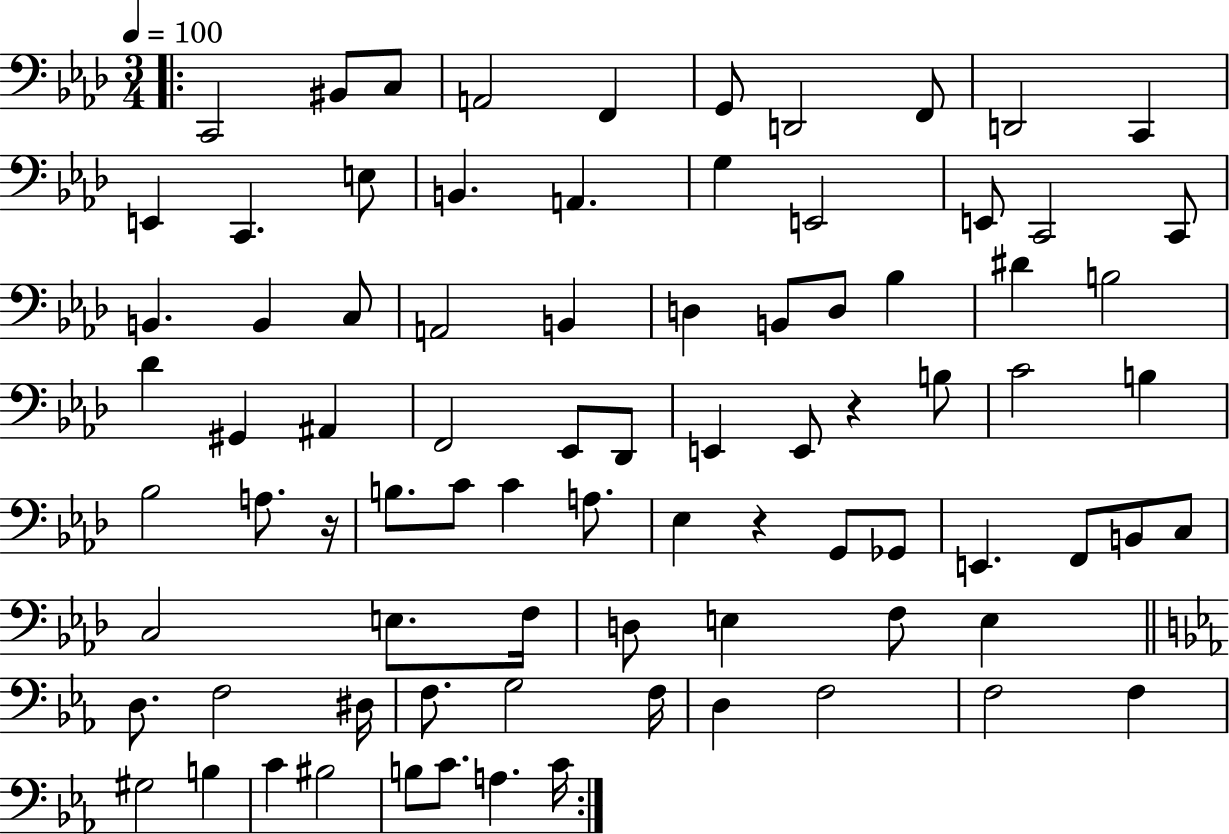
C2/h B#2/e C3/e A2/h F2/q G2/e D2/h F2/e D2/h C2/q E2/q C2/q. E3/e B2/q. A2/q. G3/q E2/h E2/e C2/h C2/e B2/q. B2/q C3/e A2/h B2/q D3/q B2/e D3/e Bb3/q D#4/q B3/h Db4/q G#2/q A#2/q F2/h Eb2/e Db2/e E2/q E2/e R/q B3/e C4/h B3/q Bb3/h A3/e. R/s B3/e. C4/e C4/q A3/e. Eb3/q R/q G2/e Gb2/e E2/q. F2/e B2/e C3/e C3/h E3/e. F3/s D3/e E3/q F3/e E3/q D3/e. F3/h D#3/s F3/e. G3/h F3/s D3/q F3/h F3/h F3/q G#3/h B3/q C4/q B#3/h B3/e C4/e. A3/q. C4/s